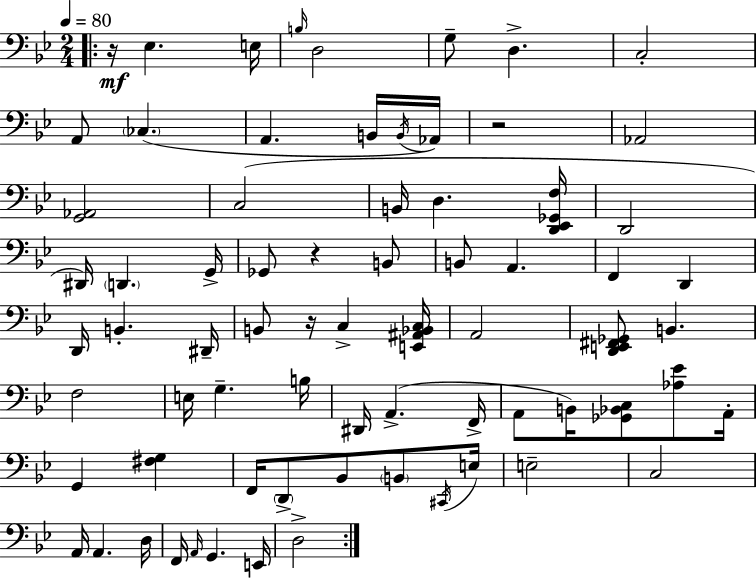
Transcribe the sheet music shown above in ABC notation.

X:1
T:
M:2/4
L:1/8
Q:1/4=80
K:Gm clef=bass
|: !mf!z/2 E,3 =E,/2 | {=B,/2} D,4 | !tenuto!G, !accent!D,3 | .C,4 |
A,, (_C,3 | A,,3 =B,,/2 {/=B,,/2} _A,,/2) | z4 | _A,,4 |
[G,,_A,,]4 | (C,4 | =B,,/2 D,3 [D,,E,,_G,,F,]/2 | D,,4 |
^D,,/2) =D,,3 !accent!G,,/2 | _G,, z2 =B,, | =B,, A,,3 | F,,2 D,,2 |
D,,/2 .=B,,3 !tenuto!^D,,/2 | =B,, z/2 !accent!C,2 [=E,,^A,,_B,,C,]/2 | A,,4 | [D,,=E,,^F,,_G,,] =B,,3 |
F,4 | =E,/2 !tenuto!G,3 =B,/2 | ^D,,/2 (!accent!A,,3 !accent!F,,/2 | A,, =B,,/2) [_G,,_B,,C,] [_A,E] .=A,,/2 |
G,,2 [^F,G,]2 | F,,/2 !accent!D,, B,, =B,, {/^C,,/2} =E,/2 | !tenuto!=E,4 | C,4 |
A,,/2 A,,3 D,/2 | F,,/2 {A,,/2} G,,3 =E,,/2 | !accent!D,4 :|